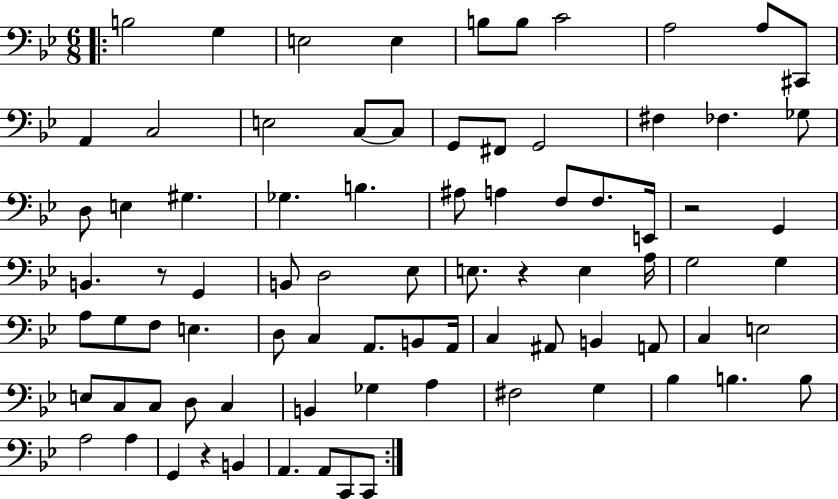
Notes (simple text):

B3/h G3/q E3/h E3/q B3/e B3/e C4/h A3/h A3/e C#2/e A2/q C3/h E3/h C3/e C3/e G2/e F#2/e G2/h F#3/q Fb3/q. Gb3/e D3/e E3/q G#3/q. Gb3/q. B3/q. A#3/e A3/q F3/e F3/e. E2/s R/h G2/q B2/q. R/e G2/q B2/e D3/h Eb3/e E3/e. R/q E3/q A3/s G3/h G3/q A3/e G3/e F3/e E3/q. D3/e C3/q A2/e. B2/e A2/s C3/q A#2/e B2/q A2/e C3/q E3/h E3/e C3/e C3/e D3/e C3/q B2/q Gb3/q A3/q F#3/h G3/q Bb3/q B3/q. B3/e A3/h A3/q G2/q R/q B2/q A2/q. A2/e C2/e C2/e